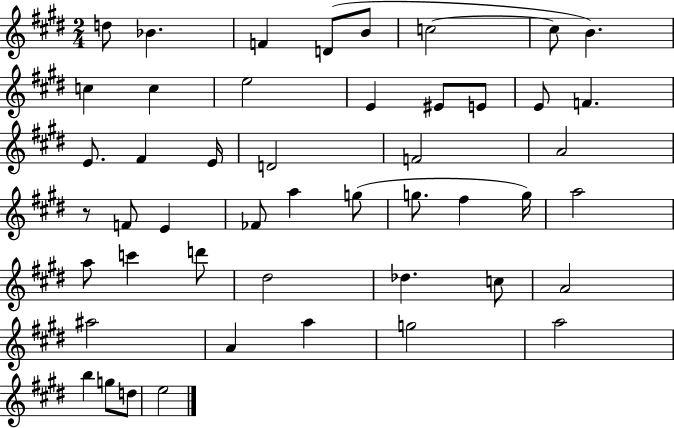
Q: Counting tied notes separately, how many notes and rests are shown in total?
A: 48